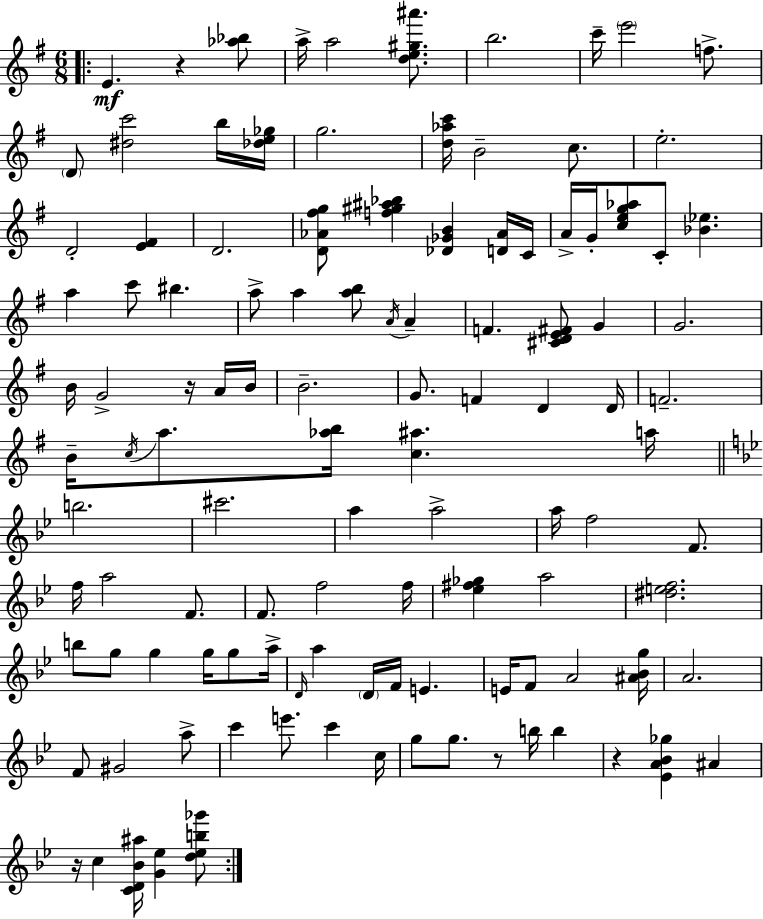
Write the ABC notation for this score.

X:1
T:
M:6/8
L:1/8
K:G
|: !mf!E3 z2 [_a_b] | !accent!a/2 a4 [de^g^a']3/2 | b6 | !tenuto!c'/2 e'4 !accent!=f3/2 |
D [^dc']4 b/2 [_de_g]/2 | g6 | [d_ac']/2 !tenuto!B4 c3/2 | .e6 |
.D4 [EF]2 | D6 | [D_Afg] [=f^g^a_b]2 [_D_G=B]2 [=D_A]/2 C/2 | !accent!A/2 .G/2 [ceg_a] .C [_B_e]3 |
a2 c' ^b3 | !accent!a a2 [ab] {/A/2} !tenuto!A2 | =F3 [^CDE^F] G2 | G6 |
B/2 !accent!G4 z/2 A/2 B/2 | !tenuto!B6 | G3/2 =F2 D2 D/2 | !tenuto!=F6 |
!tenuto!B/2 {/c/2} a3/2 [_ab]/2 [c^a]3 =a/2 ||
K:Bb
=b6 | ^c'6 | a2 !accent!a4 | a/2 f4 F3/2 |
f/2 a4 F3/2 | F3/2 f4 f/2 | [e^f_g]2 a4 | [^d=ef]6 |
=b g g2 g/2 g !accent!a/2 | {D/2} a2 D/2 F/2 =E3 | =E/2 F A4 [^ABg]/2 | A6 |
F ^G4 !accent!a | c'2 =e'3/2 c'2 c/2 | g g3/2 z =b/2 =b2 | z2 [EAB_g]2 ^A2 |
z/2 c2 [CDB^a]/2 [Ge]2 [de=b_g'] :|